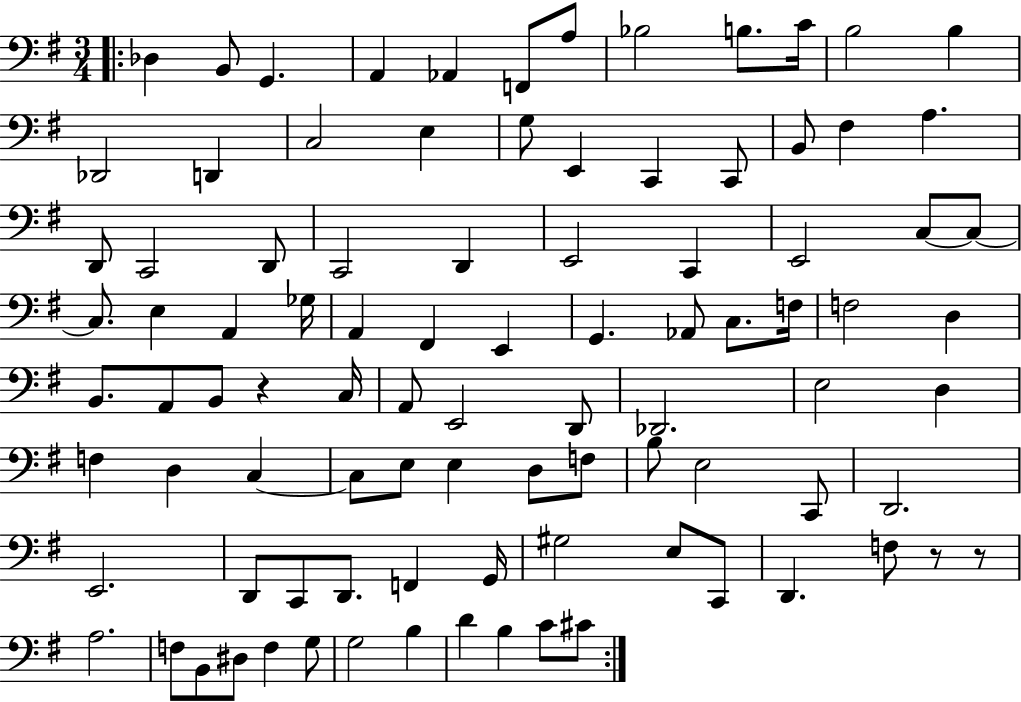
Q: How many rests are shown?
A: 3